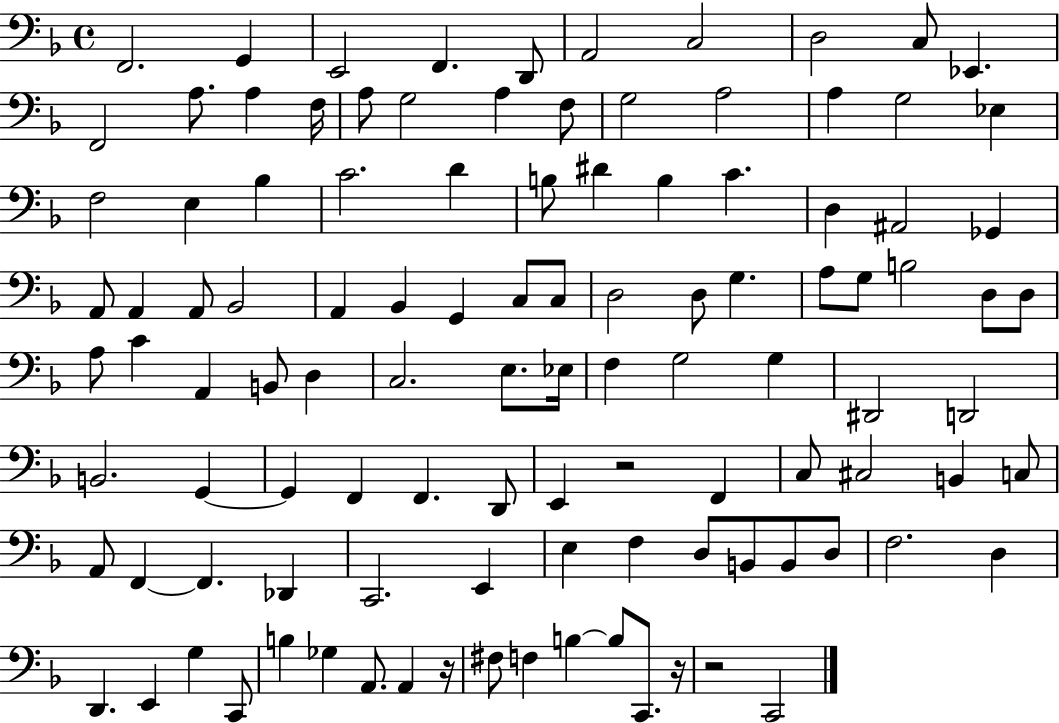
F2/h. G2/q E2/h F2/q. D2/e A2/h C3/h D3/h C3/e Eb2/q. F2/h A3/e. A3/q F3/s A3/e G3/h A3/q F3/e G3/h A3/h A3/q G3/h Eb3/q F3/h E3/q Bb3/q C4/h. D4/q B3/e D#4/q B3/q C4/q. D3/q A#2/h Gb2/q A2/e A2/q A2/e Bb2/h A2/q Bb2/q G2/q C3/e C3/e D3/h D3/e G3/q. A3/e G3/e B3/h D3/e D3/e A3/e C4/q A2/q B2/e D3/q C3/h. E3/e. Eb3/s F3/q G3/h G3/q D#2/h D2/h B2/h. G2/q G2/q F2/q F2/q. D2/e E2/q R/h F2/q C3/e C#3/h B2/q C3/e A2/e F2/q F2/q. Db2/q C2/h. E2/q E3/q F3/q D3/e B2/e B2/e D3/e F3/h. D3/q D2/q. E2/q G3/q C2/e B3/q Gb3/q A2/e. A2/q R/s F#3/e F3/q B3/q B3/e C2/e. R/s R/h C2/h